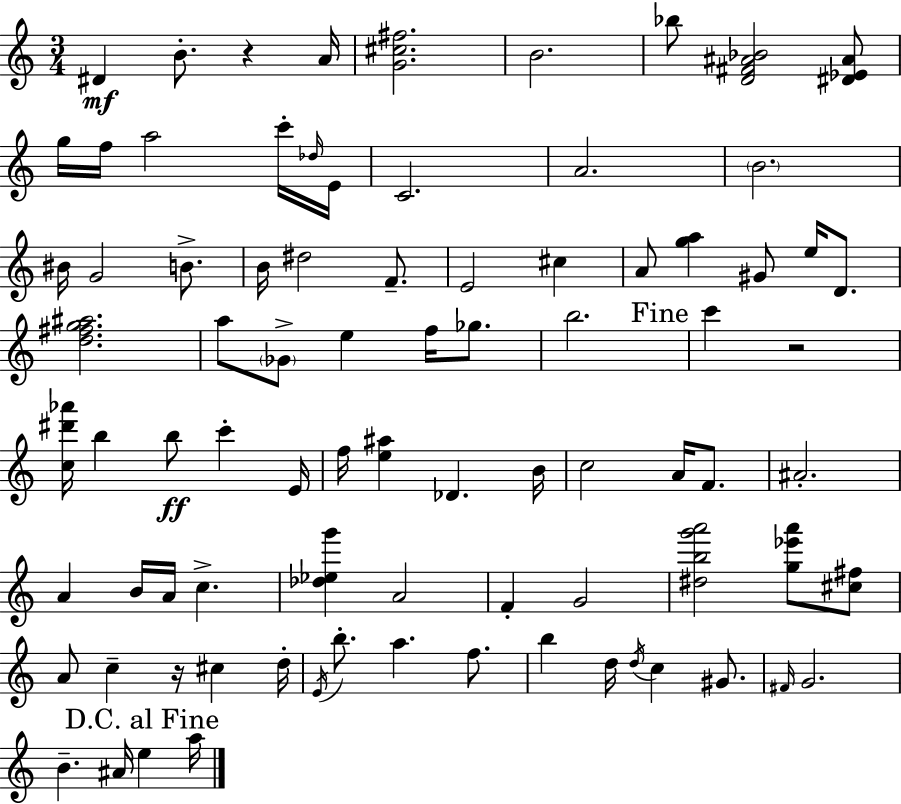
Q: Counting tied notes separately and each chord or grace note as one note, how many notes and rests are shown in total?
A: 84